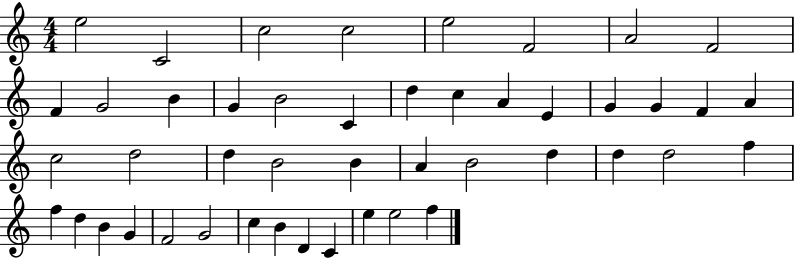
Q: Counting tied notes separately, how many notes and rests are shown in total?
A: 46